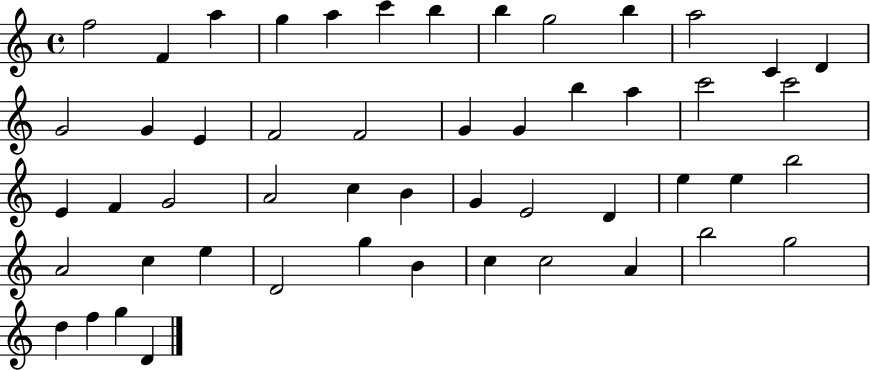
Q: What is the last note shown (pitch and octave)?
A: D4